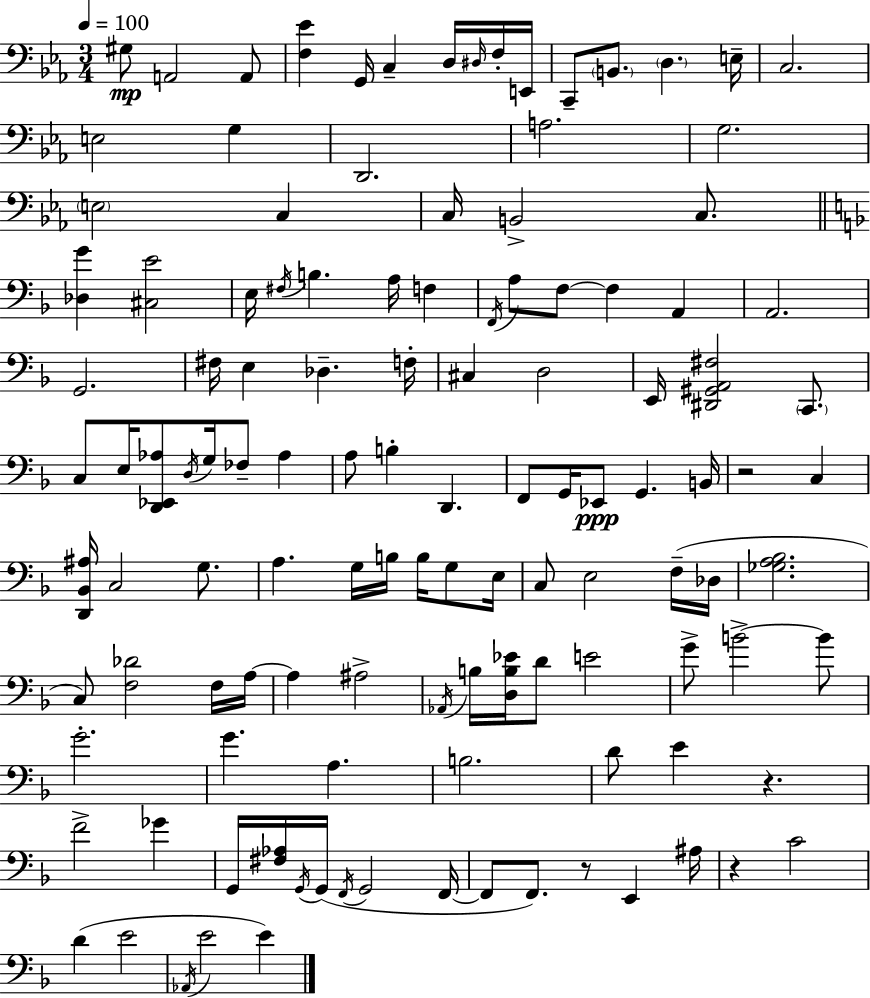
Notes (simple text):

G#3/e A2/h A2/e [F3,Eb4]/q G2/s C3/q D3/s {D#3/s} F3/s E2/s C2/e B2/e. D3/q. E3/s C3/h. E3/h G3/q D2/h. A3/h. G3/h. E3/h C3/q C3/s B2/h C3/e. [Db3,G4]/q [C#3,E4]/h E3/s {F#3/s} B3/q. A3/s F3/q {F2/s} A3/e F3/e F3/q A2/q A2/h. G2/h. F#3/s E3/q Db3/q. F3/s C#3/q D3/h E2/s [D#2,G#2,A2,F#3]/h C2/e. C3/e E3/s [D2,Eb2,Ab3]/e {D3/s} G3/s Fb3/e Ab3/q A3/e B3/q D2/q. F2/e G2/s Eb2/e G2/q. B2/s R/h C3/q [D2,Bb2,A#3]/s C3/h G3/e. A3/q. G3/s B3/s B3/s G3/e E3/s C3/e E3/h F3/s Db3/s [Gb3,A3,Bb3]/h. C3/e [F3,Db4]/h F3/s A3/s A3/q A#3/h {Ab2/s} B3/s [D3,B3,Eb4]/s D4/e E4/h G4/e B4/h B4/e G4/h. G4/q. A3/q. B3/h. D4/e E4/q R/q. F4/h Gb4/q G2/s [F#3,Ab3]/s {G2/s} G2/s {F2/s} G2/h F2/s F2/e F2/e. R/e E2/q A#3/s R/q C4/h D4/q E4/h {Ab2/s} E4/h E4/q